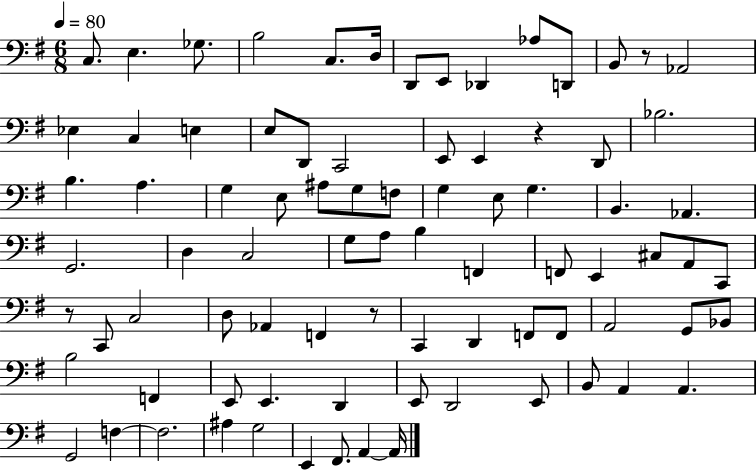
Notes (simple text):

C3/e. E3/q. Gb3/e. B3/h C3/e. D3/s D2/e E2/e Db2/q Ab3/e D2/e B2/e R/e Ab2/h Eb3/q C3/q E3/q E3/e D2/e C2/h E2/e E2/q R/q D2/e Bb3/h. B3/q. A3/q. G3/q E3/e A#3/e G3/e F3/e G3/q E3/e G3/q. B2/q. Ab2/q. G2/h. D3/q C3/h G3/e A3/e B3/q F2/q F2/e E2/q C#3/e A2/e C2/e R/e C2/e C3/h D3/e Ab2/q F2/q R/e C2/q D2/q F2/e F2/e A2/h G2/e Bb2/e B3/h F2/q E2/e E2/q. D2/q E2/e D2/h E2/e B2/e A2/q A2/q. G2/h F3/q F3/h. A#3/q G3/h E2/q F#2/e. A2/q A2/s